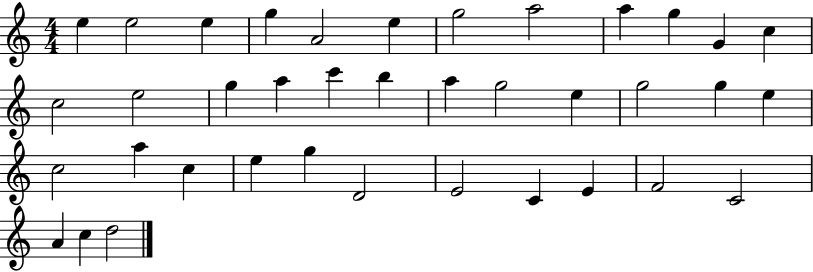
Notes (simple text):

E5/q E5/h E5/q G5/q A4/h E5/q G5/h A5/h A5/q G5/q G4/q C5/q C5/h E5/h G5/q A5/q C6/q B5/q A5/q G5/h E5/q G5/h G5/q E5/q C5/h A5/q C5/q E5/q G5/q D4/h E4/h C4/q E4/q F4/h C4/h A4/q C5/q D5/h